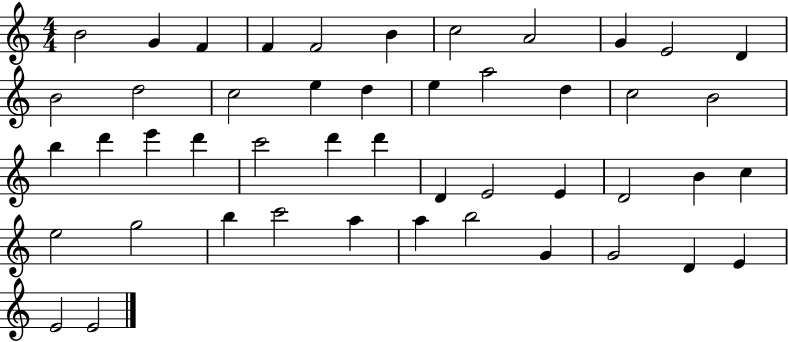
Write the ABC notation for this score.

X:1
T:
M:4/4
L:1/8
K:C
B4 G2 F2 | F2 F4 B2 | c4 A4 | G2 E4 D2 |
B4 d4 | c4 e2 d2 | e2 a4 d2 | c4 B4 |
b2 d'2 e'2 d'2 | c'4 d'2 d'2 | D2 E4 E2 | D4 B2 c2 |
e4 g4 | b2 c'4 a2 | a2 b4 G2 | G4 D2 E2 |
E4 E4 |]